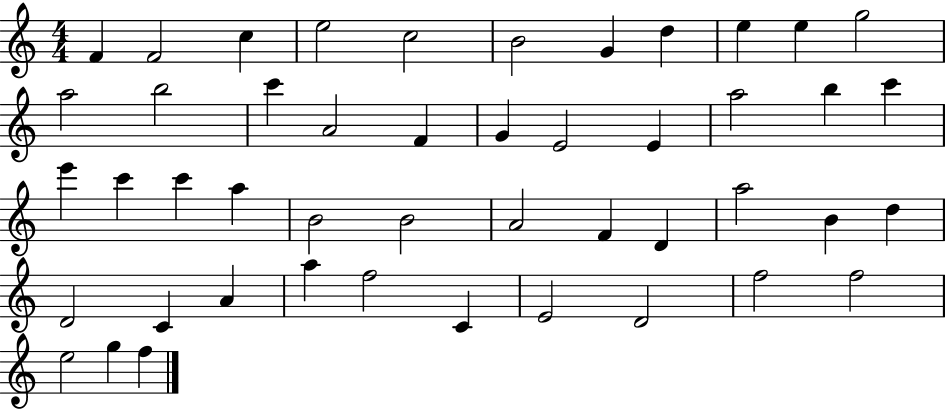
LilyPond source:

{
  \clef treble
  \numericTimeSignature
  \time 4/4
  \key c \major
  f'4 f'2 c''4 | e''2 c''2 | b'2 g'4 d''4 | e''4 e''4 g''2 | \break a''2 b''2 | c'''4 a'2 f'4 | g'4 e'2 e'4 | a''2 b''4 c'''4 | \break e'''4 c'''4 c'''4 a''4 | b'2 b'2 | a'2 f'4 d'4 | a''2 b'4 d''4 | \break d'2 c'4 a'4 | a''4 f''2 c'4 | e'2 d'2 | f''2 f''2 | \break e''2 g''4 f''4 | \bar "|."
}